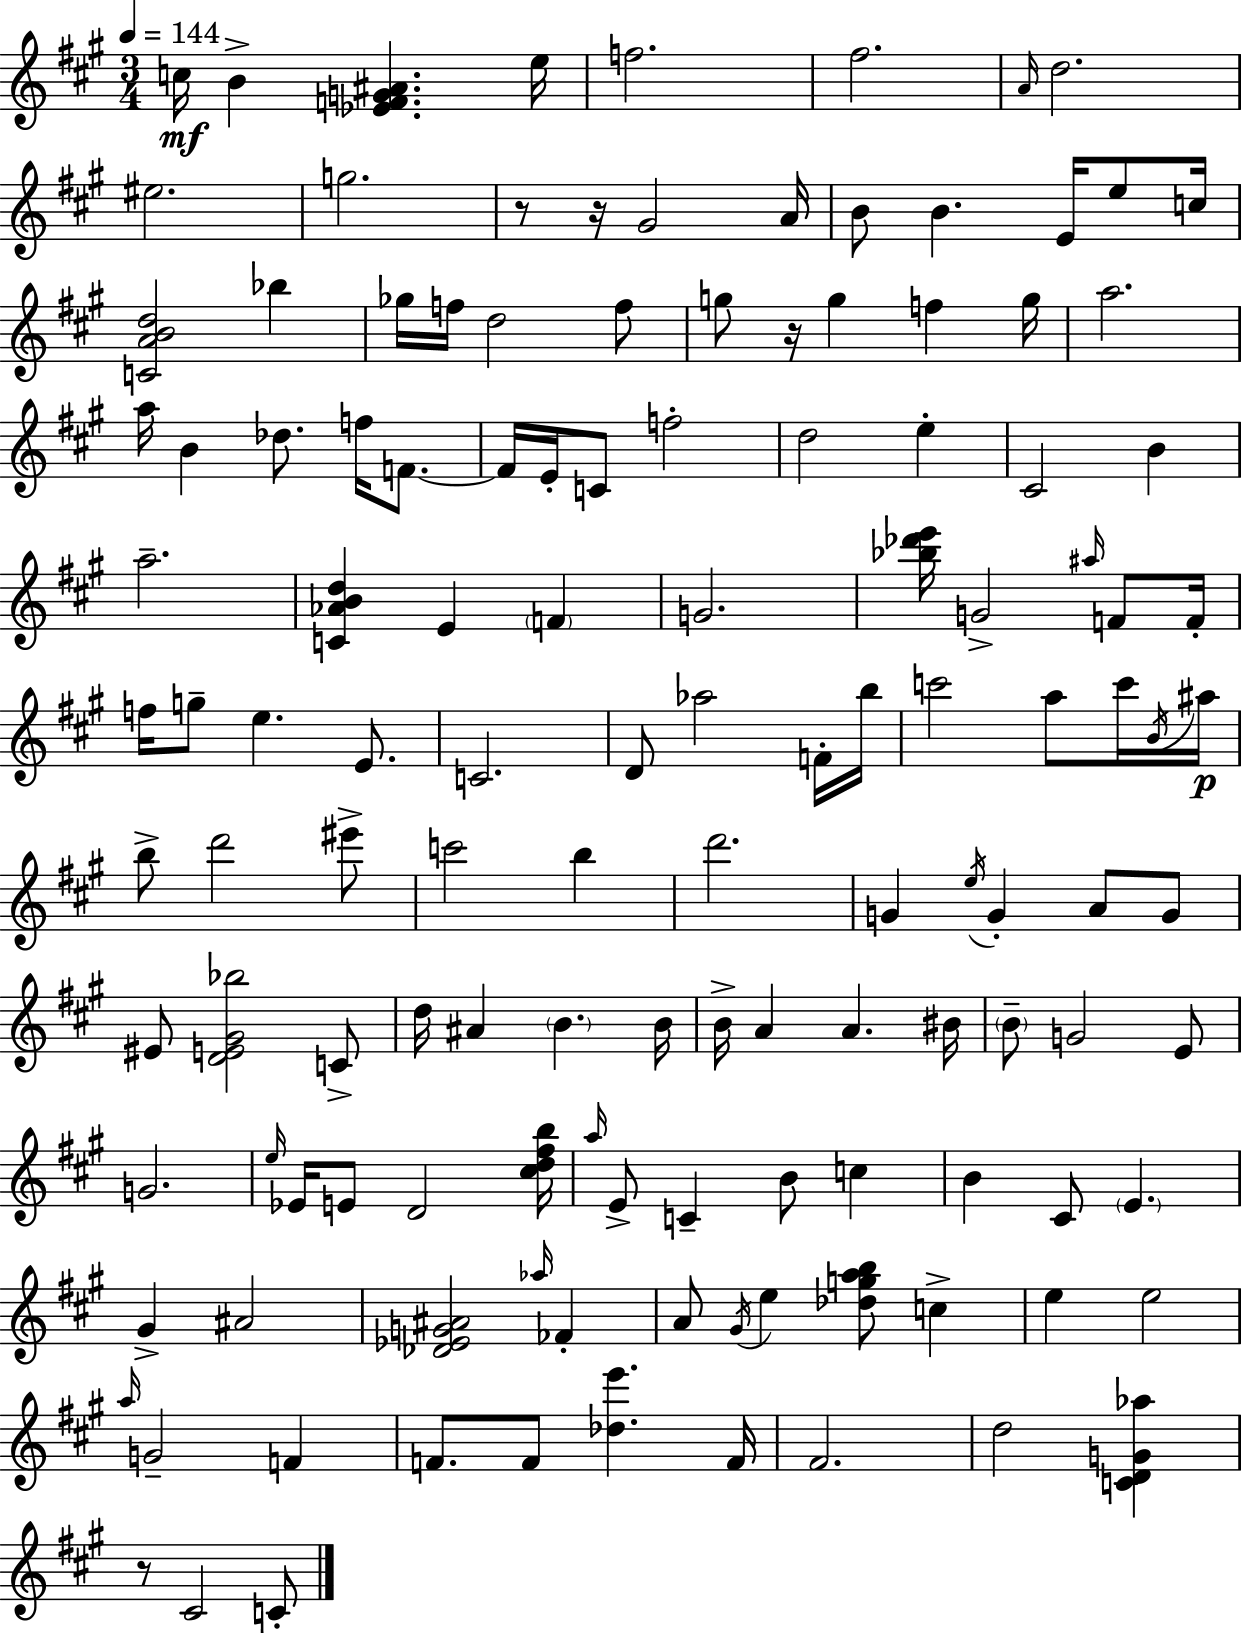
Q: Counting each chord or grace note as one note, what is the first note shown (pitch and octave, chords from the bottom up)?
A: C5